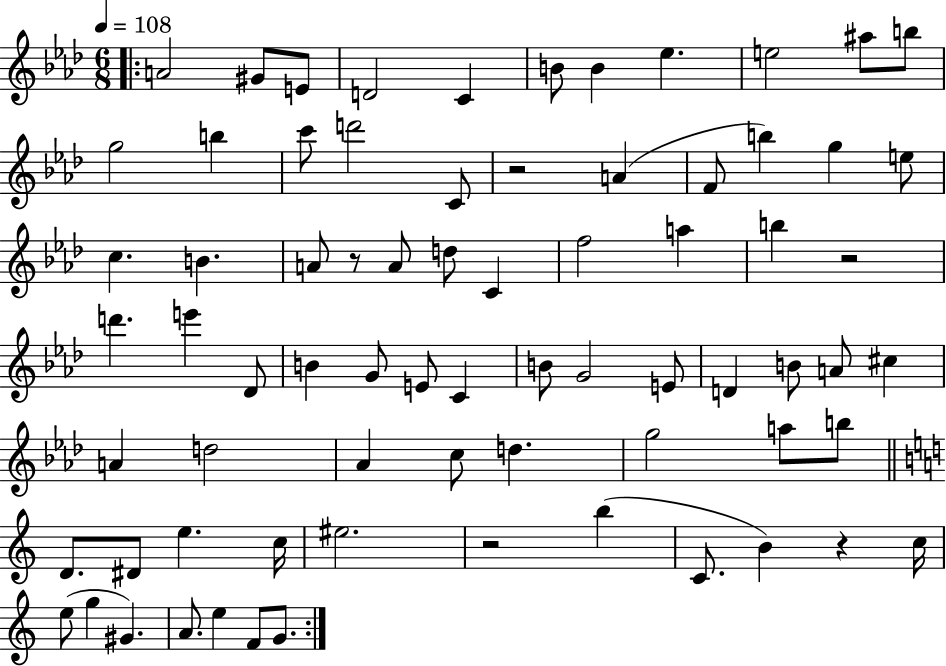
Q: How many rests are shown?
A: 5